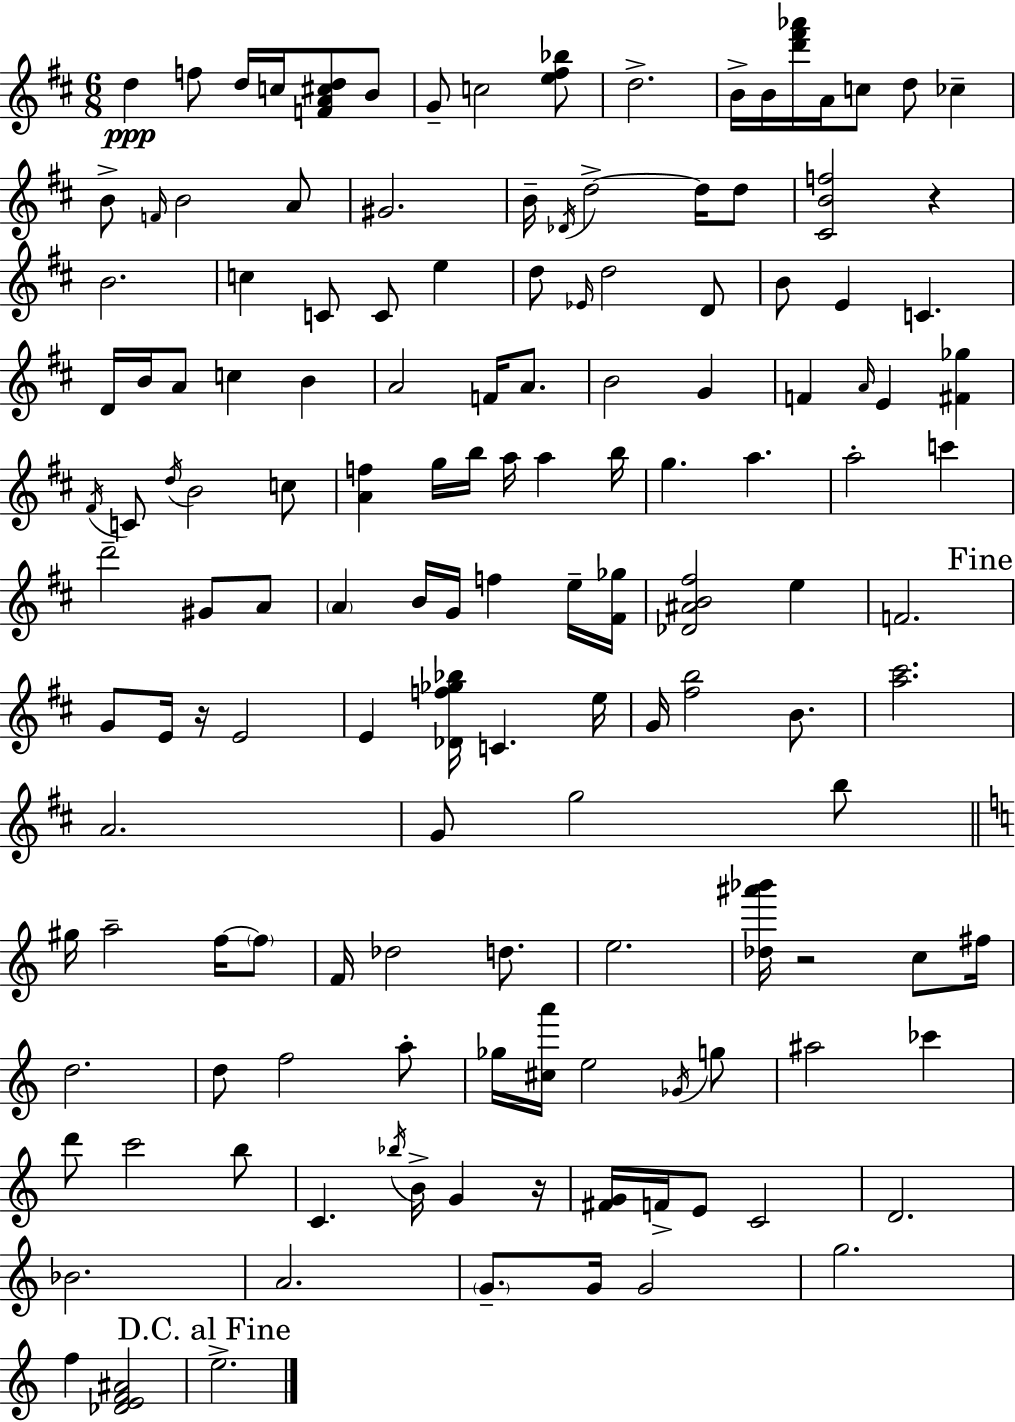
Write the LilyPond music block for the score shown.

{
  \clef treble
  \numericTimeSignature
  \time 6/8
  \key d \major
  d''4\ppp f''8 d''16 c''16 <f' a' cis'' d''>8 b'8 | g'8-- c''2 <e'' fis'' bes''>8 | d''2.-> | b'16-> b'16 <d''' fis''' aes'''>16 a'16 c''8 d''8 ces''4-- | \break b'8-> \grace { f'16 } b'2 a'8 | gis'2. | b'16-- \acciaccatura { des'16 } d''2->~ d''16 d''8 | <cis' b' f''>2 r4 | \break b'2. | c''4 c'8 c'8 e''4 | d''8 \grace { ees'16 } d''2 d'8 | b'8 e'4 c'4. | \break d'16 b'16 a'8 c''4 b'4 | a'2 f'16 a'8. | b'2 g'4 | f'4 \grace { a'16 } e'4 <fis' ges''>4 | \break \acciaccatura { fis'16 } c'8 \acciaccatura { d''16 } b'2 c''8 | <a' f''>4 g''16 b''16 a''16 a''4 b''16 | g''4. a''4. | a''2-. c'''4 | \break d'''2-- gis'8 a'8 | \parenthesize a'4 b'16 g'16 f''4 e''16-- <fis' ges''>16 | <des' ais' b' fis''>2 e''4 | f'2. | \break \once \override Score.RehearsalMark.break-visibility = #begin-of-line-invisible \once \override Score.RehearsalMark.self-alignment-X = #RIGHT \mark "Fine" g'8 e'16 r16 e'2 | e'4 <des' f'' ges'' bes''>16 c'4. e''16 | g'16 <fis'' b''>2 b'8. | <a'' cis'''>2. | \break a'2. | g'8 g''2 b''8 | \bar "||" \break \key c \major gis''16 a''2-- f''16~ \parenthesize f''8 | f'16 des''2 d''8. | e''2. | <des'' ais''' bes'''>16 r2 c''8 fis''16 | \break d''2. | d''8 f''2 a''8-. | ges''16 <cis'' a'''>16 e''2 \acciaccatura { ges'16 } g''8 | ais''2 ces'''4 | \break d'''8 c'''2 b''8 | c'4. \acciaccatura { bes''16 } b'16-> g'4 r16 | <fis' g'>16 f'16-> e'8 c'2 | d'2. | \break bes'2. | a'2. | \parenthesize g'8.-- g'16 g'2 | g''2. | \break f''4 <des' e' f' ais'>2 | e''2.-> | \once \override Score.RehearsalMark.break-visibility = #begin-of-line-invisible \once \override Score.RehearsalMark.self-alignment-X = #RIGHT \mark "D.C. al Fine" \bar "|."
}